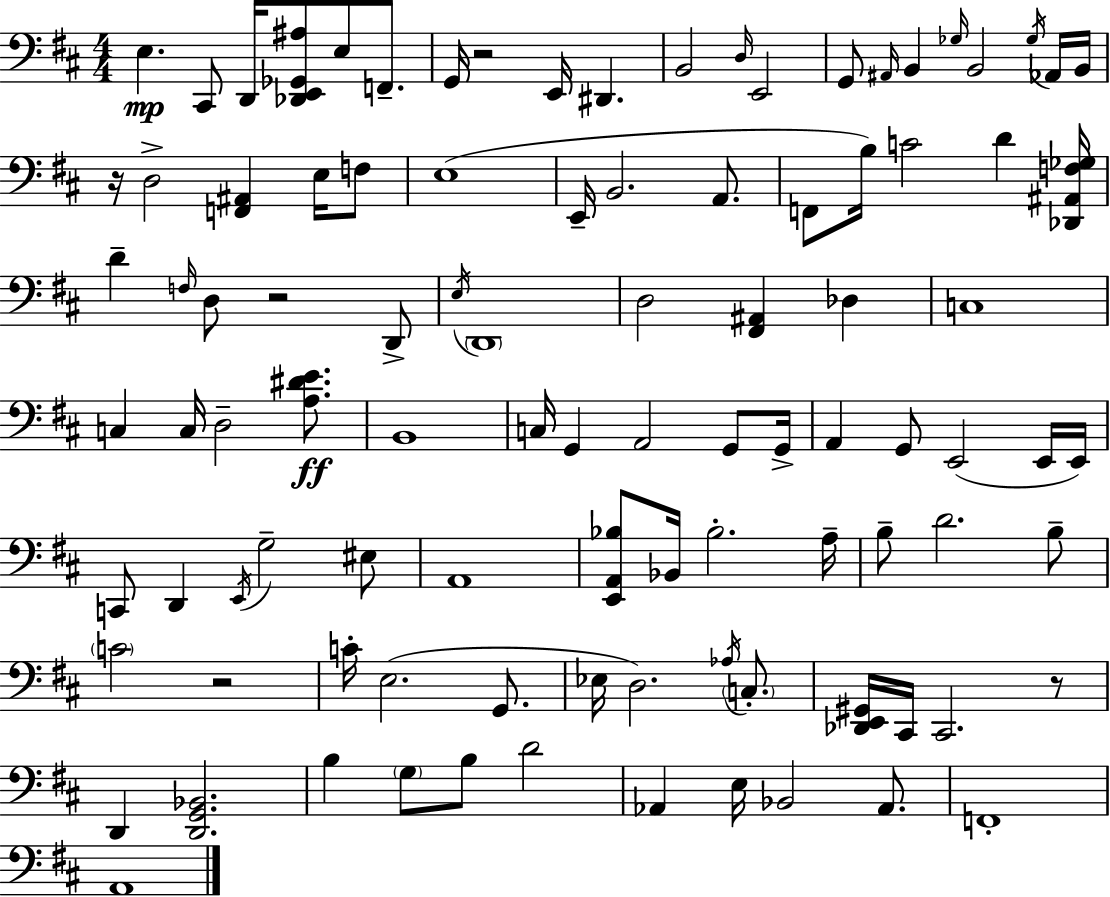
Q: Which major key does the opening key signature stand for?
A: D major